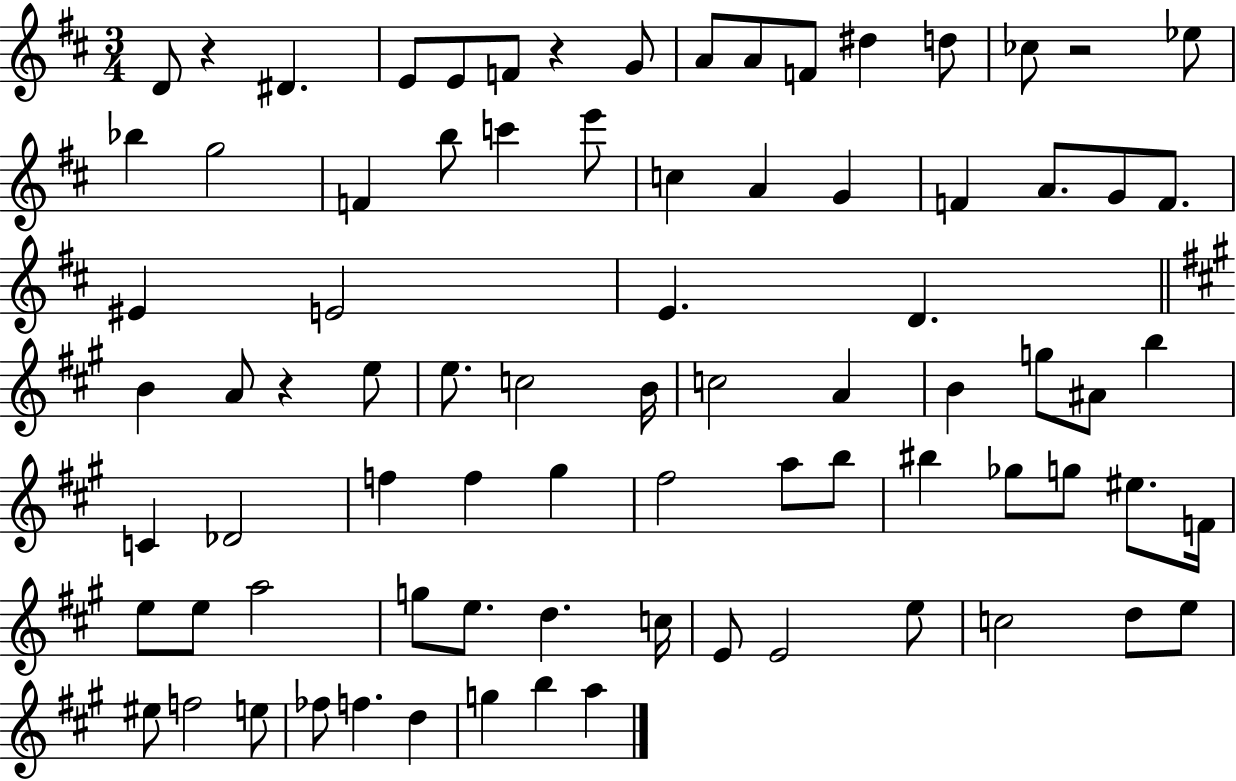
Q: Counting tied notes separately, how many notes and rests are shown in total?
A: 81